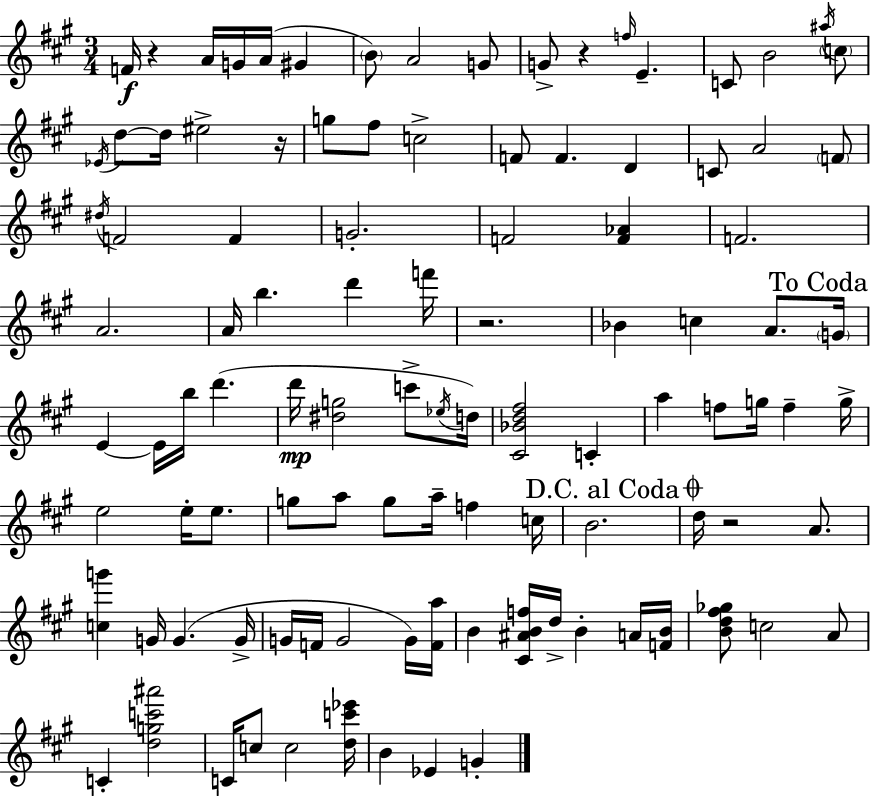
F4/s R/q A4/s G4/s A4/s G#4/q B4/e A4/h G4/e G4/e R/q {F5/s} E4/q. C4/e B4/h {A#5/s} C5/e {Eb4/s} D5/e D5/s E#5/h R/s G5/e F#5/e C5/h F4/e F4/q. D4/q C4/e A4/h F4/e {D#5/s} F4/h F4/q G4/h. F4/h [F4,Ab4]/q F4/h. A4/h. A4/s B5/q. D6/q F6/s R/h. Bb4/q C5/q A4/e. G4/s E4/q E4/s B5/s D6/q. D6/s [D#5,G5]/h C6/e {Eb5/s} D5/s [C#4,Bb4,D5,F#5]/h C4/q A5/q F5/e G5/s F5/q G5/s E5/h E5/s E5/e. G5/e A5/e G5/e A5/s F5/q C5/s B4/h. D5/s R/h A4/e. [C5,G6]/q G4/s G4/q. G4/s G4/s F4/s G4/h G4/s [F4,A5]/s B4/q [C#4,A#4,B4,F5]/s D5/s B4/q A4/s [F4,B4]/s [B4,D5,F#5,Gb5]/e C5/h A4/e C4/q [D5,G5,C6,A#6]/h C4/s C5/e C5/h [D5,C6,Eb6]/s B4/q Eb4/q G4/q